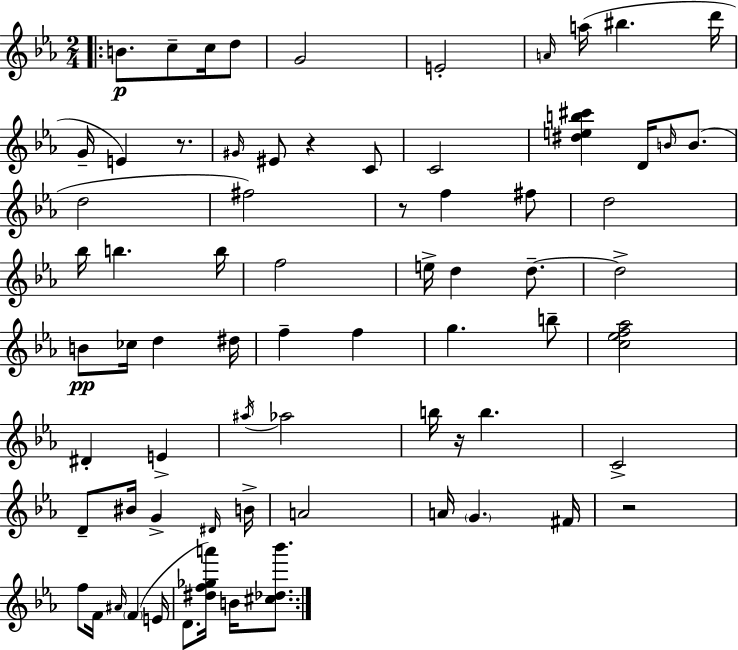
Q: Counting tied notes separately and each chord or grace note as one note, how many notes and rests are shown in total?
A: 72